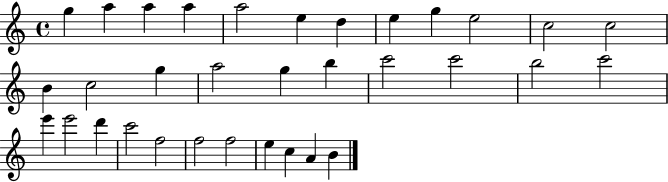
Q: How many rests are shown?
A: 0